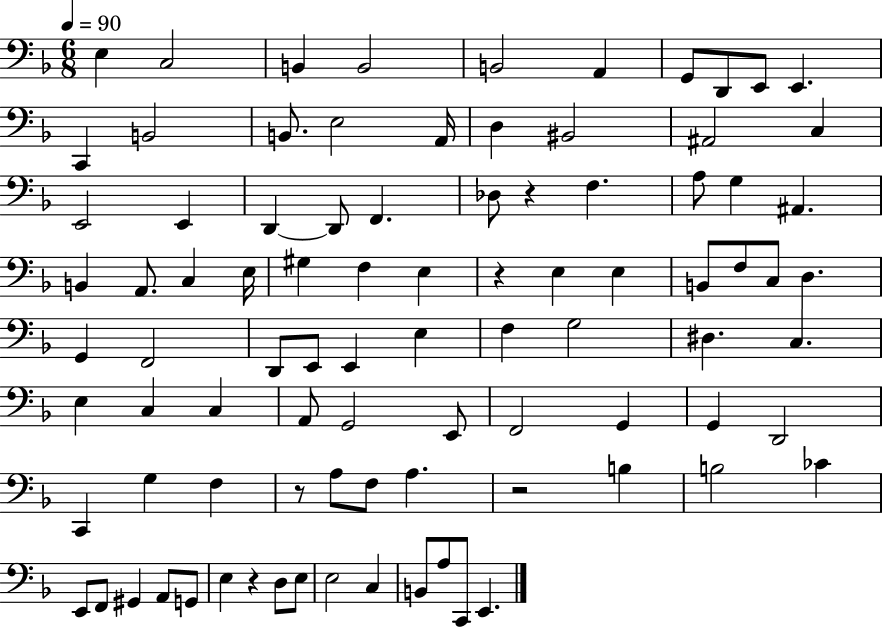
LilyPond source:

{
  \clef bass
  \numericTimeSignature
  \time 6/8
  \key f \major
  \tempo 4 = 90
  e4 c2 | b,4 b,2 | b,2 a,4 | g,8 d,8 e,8 e,4. | \break c,4 b,2 | b,8. e2 a,16 | d4 bis,2 | ais,2 c4 | \break e,2 e,4 | d,4~ d,8 f,4. | des8 r4 f4. | a8 g4 ais,4. | \break b,4 a,8. c4 e16 | gis4 f4 e4 | r4 e4 e4 | b,8 f8 c8 d4. | \break g,4 f,2 | d,8 e,8 e,4 e4 | f4 g2 | dis4. c4. | \break e4 c4 c4 | a,8 g,2 e,8 | f,2 g,4 | g,4 d,2 | \break c,4 g4 f4 | r8 a8 f8 a4. | r2 b4 | b2 ces'4 | \break e,8 f,8 gis,4 a,8 g,8 | e4 r4 d8 e8 | e2 c4 | b,8 a8 c,8 e,4. | \break \bar "|."
}